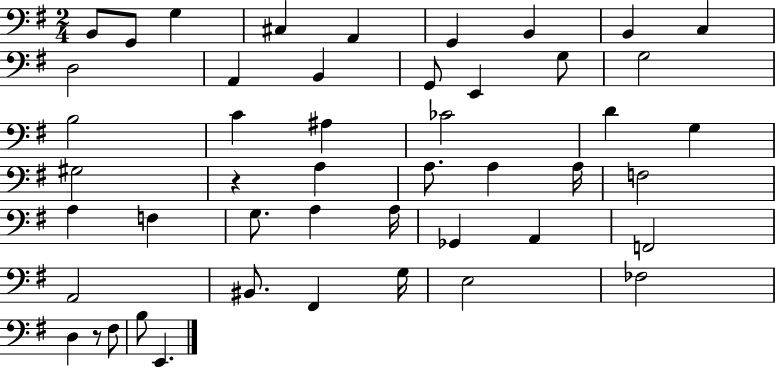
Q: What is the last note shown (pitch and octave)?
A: E2